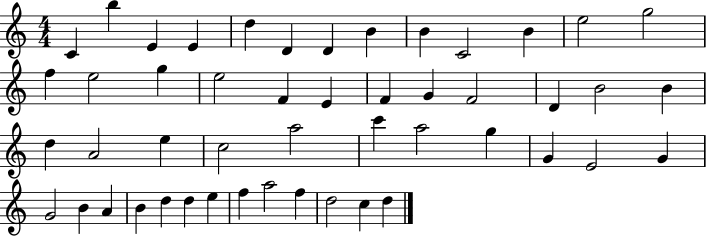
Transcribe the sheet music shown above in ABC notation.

X:1
T:
M:4/4
L:1/8
K:C
C2 b2 E2 E2 | d2 D2 D2 B2 | B2 C4 B2 | e4 g4 |
f2 e4 g2 | e4 F2 E2 | F2 G2 F4 | D2 B4 B2 |
d2 A4 e2 | c4 a4 | c'2 a4 g2 | G2 E4 G2 |
G4 B2 A2 | B2 d2 d2 e2 | f2 a4 f2 | d4 c2 d2 |]